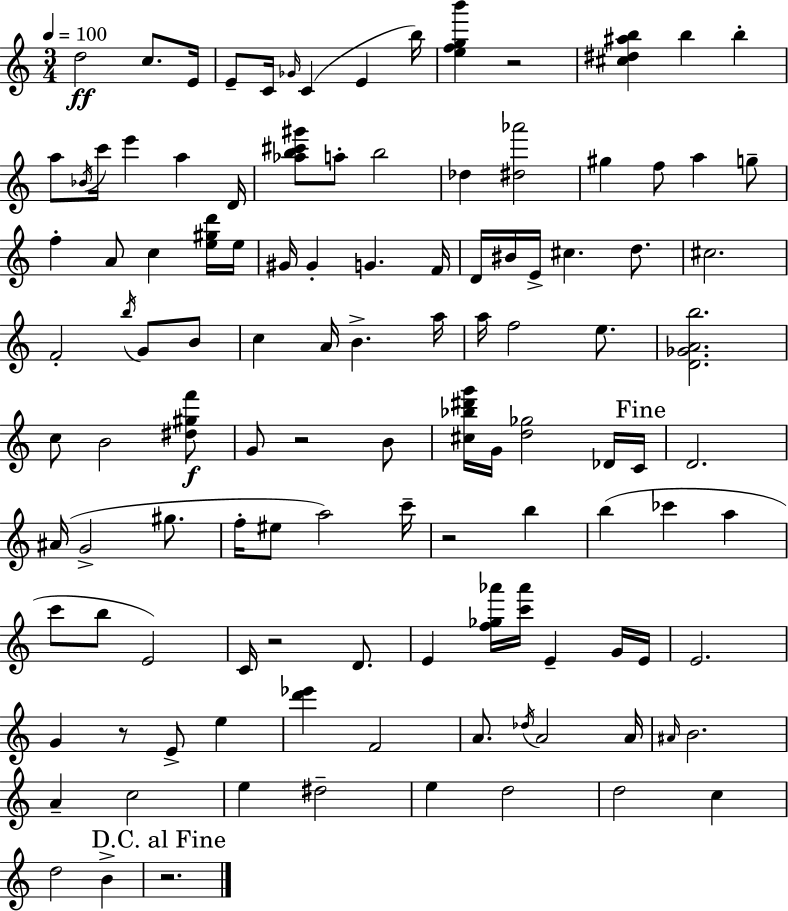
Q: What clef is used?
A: treble